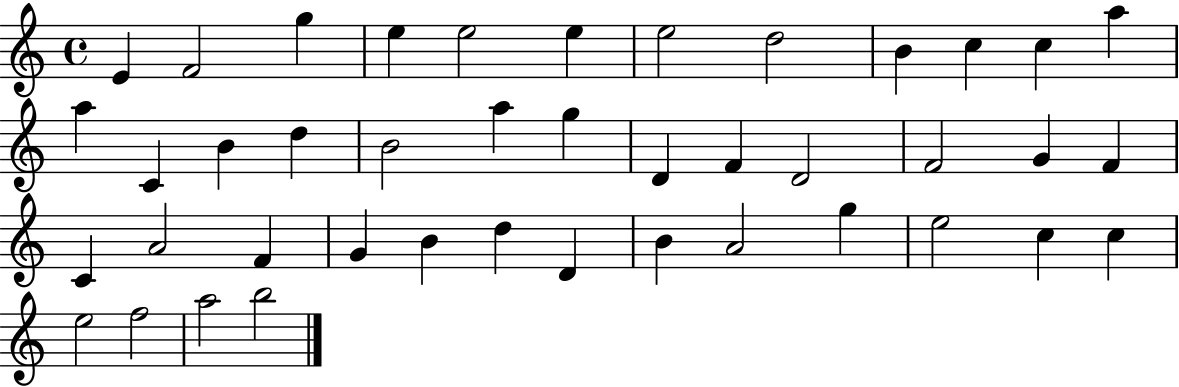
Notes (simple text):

E4/q F4/h G5/q E5/q E5/h E5/q E5/h D5/h B4/q C5/q C5/q A5/q A5/q C4/q B4/q D5/q B4/h A5/q G5/q D4/q F4/q D4/h F4/h G4/q F4/q C4/q A4/h F4/q G4/q B4/q D5/q D4/q B4/q A4/h G5/q E5/h C5/q C5/q E5/h F5/h A5/h B5/h